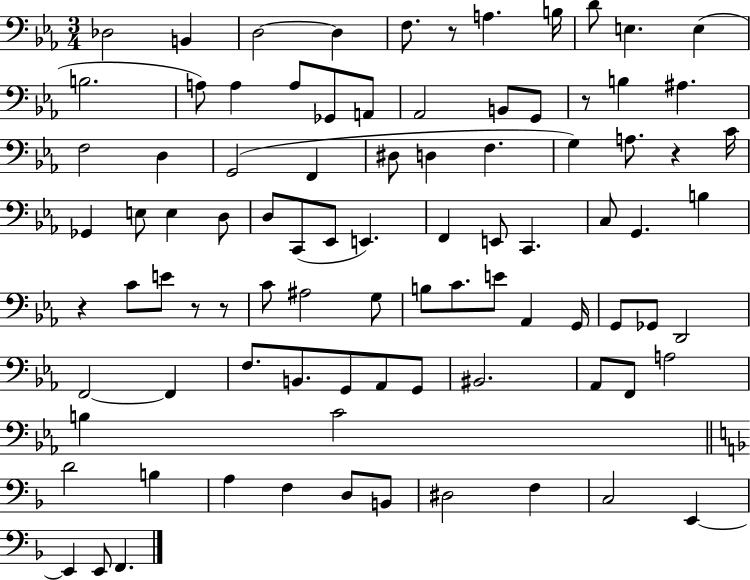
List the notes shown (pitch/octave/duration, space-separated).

Db3/h B2/q D3/h D3/q F3/e. R/e A3/q. B3/s D4/e E3/q. E3/q B3/h. A3/e A3/q A3/e Gb2/e A2/e Ab2/h B2/e G2/e R/e B3/q A#3/q. F3/h D3/q G2/h F2/q D#3/e D3/q F3/q. G3/q A3/e. R/q C4/s Gb2/q E3/e E3/q D3/e D3/e C2/e Eb2/e E2/q. F2/q E2/e C2/q. C3/e G2/q. B3/q R/q C4/e E4/e R/e R/e C4/e A#3/h G3/e B3/e C4/e. E4/e Ab2/q G2/s G2/e Gb2/e D2/h F2/h F2/q F3/e. B2/e. G2/e Ab2/e G2/e B#2/h. Ab2/e F2/e A3/h B3/q C4/h D4/h B3/q A3/q F3/q D3/e B2/e D#3/h F3/q C3/h E2/q E2/q E2/e F2/q.